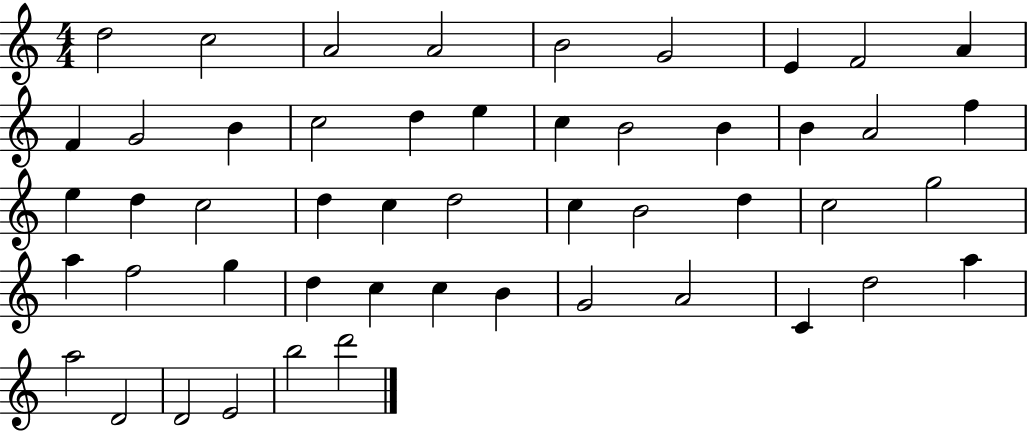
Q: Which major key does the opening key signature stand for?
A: C major